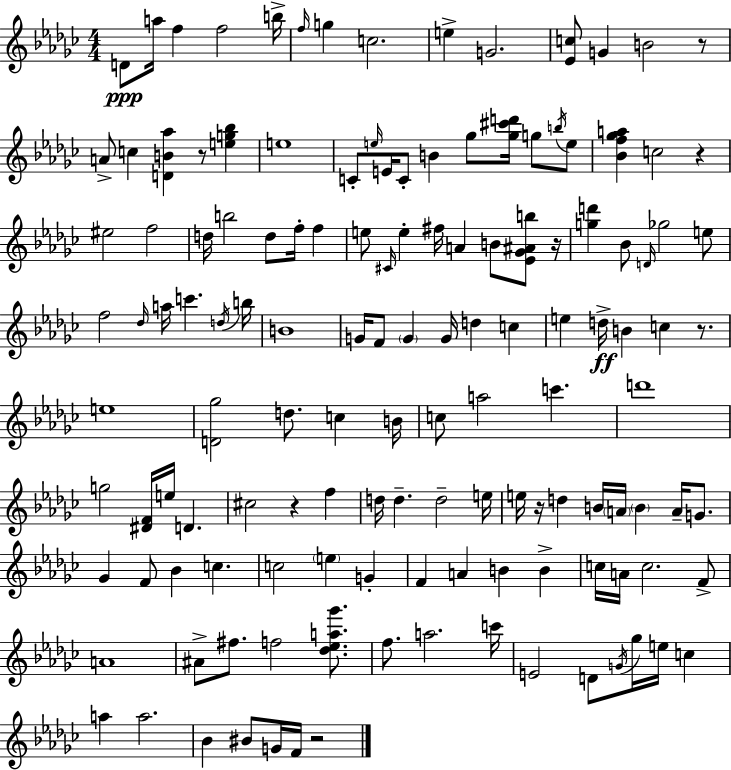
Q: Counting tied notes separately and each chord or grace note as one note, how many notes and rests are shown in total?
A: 135